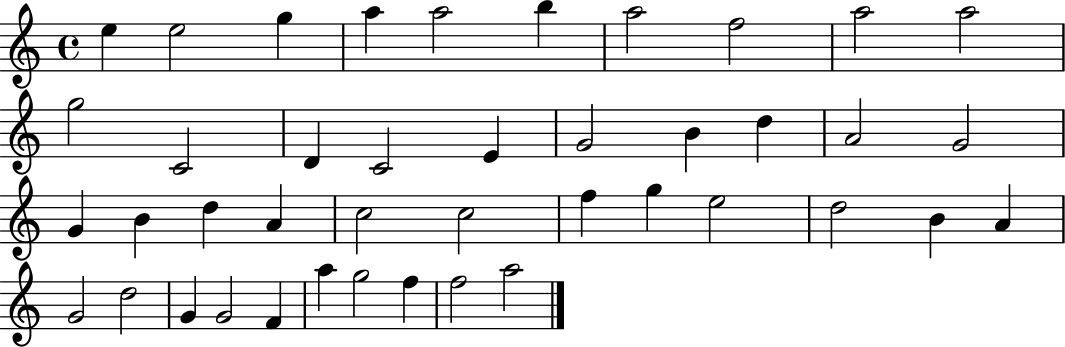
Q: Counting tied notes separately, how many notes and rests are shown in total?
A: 42